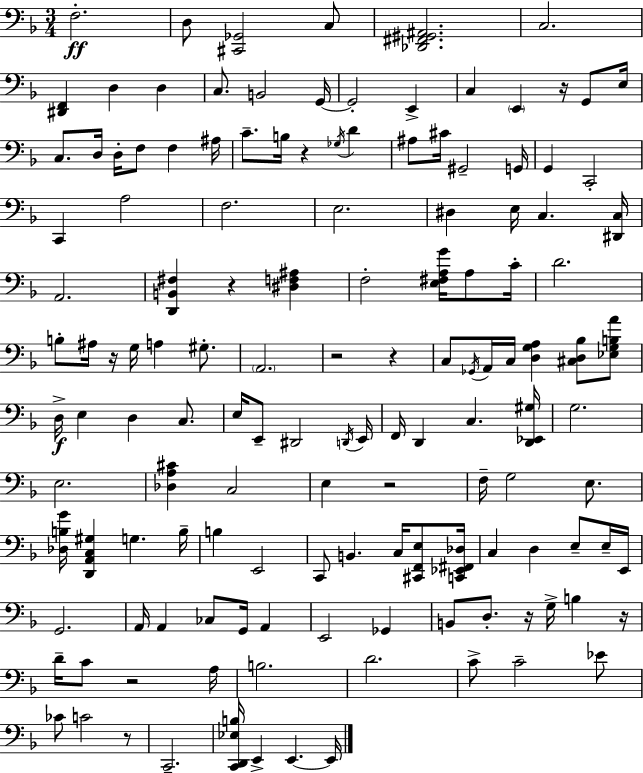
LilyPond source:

{
  \clef bass
  \numericTimeSignature
  \time 3/4
  \key d \minor
  f2.-.\ff | d8 <cis, ges,>2 c8 | <des, fis, gis, ais,>2. | c2. | \break <dis, f,>4 d4 d4 | c8. b,2 g,16~ | g,2-. e,4-> | c4 \parenthesize e,4 r16 g,8 e16 | \break c8. d16 d16-. f8 f4 ais16 | c'8.-- b16 r4 \acciaccatura { ges16 } d'4 | ais8 cis'16 gis,2-- g,16 | g,4 c,2-. | \break c,4 a2 | f2. | e2. | dis4 e16 c4. <dis, c>16 | \break a,2. | <d, b, fis>4 r4 <dis f ais>4 | f2-. <e fis a g'>16 a8 c'16-. | d'2. | \break b8-. ais16 r16 g16 a4 gis8.-. | \parenthesize a,2. | r2 r4 | c8 \acciaccatura { ges,16 } a,16 c16 <d g a>4 <cis d bes>8 <ees g b a'>8 | \break d16->\f e4 d4 c8. | e16 e,8-- dis,2 \acciaccatura { d,16 } e,16 | f,16 d,4 c4. <d, ees, gis>16 | g2. | \break e2. | <des a cis'>4 c2 | e4 r2 | f16-- g2 e8. | \break <des b g'>16 <d, a, c gis>4 g4. b16-- | b4 e,2 | c,8 b,4. c16 <cis, f, e>8 <c, ees, fis, des>16 | c4 d4 e8-- e16-- e,16 | \break g,2. | a,16 a,4 ces8 g,16 a,4 | e,2 ges,4 | b,8 d8.-. r16 g16-> b4 r16 | \break d'16-- c'8 r2 a16 | b2. | d'2. | c'8-> c'2-- ees'8 | \break ces'8 c'2 r8 | c,2.-- | <c, d, ees b>16 e,4-> e,4.~ e,16 | \bar "|."
}